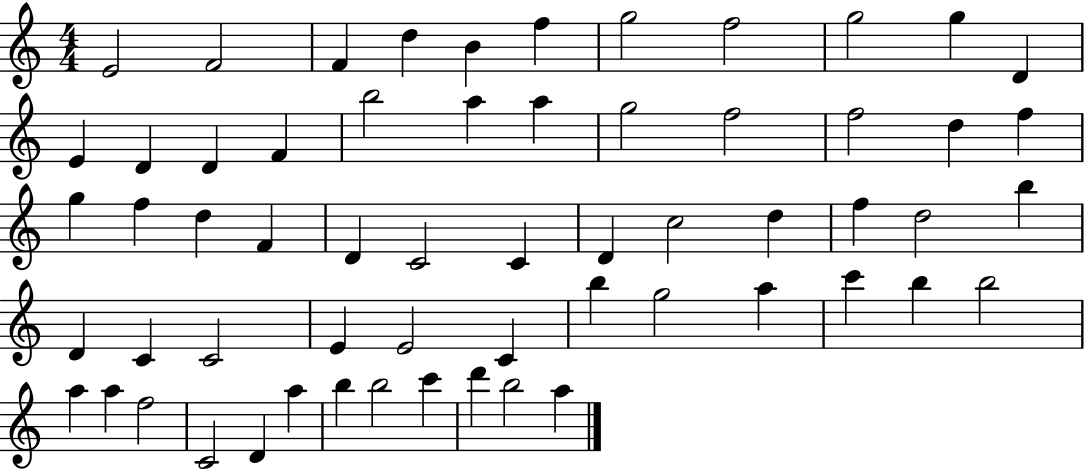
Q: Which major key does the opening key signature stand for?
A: C major